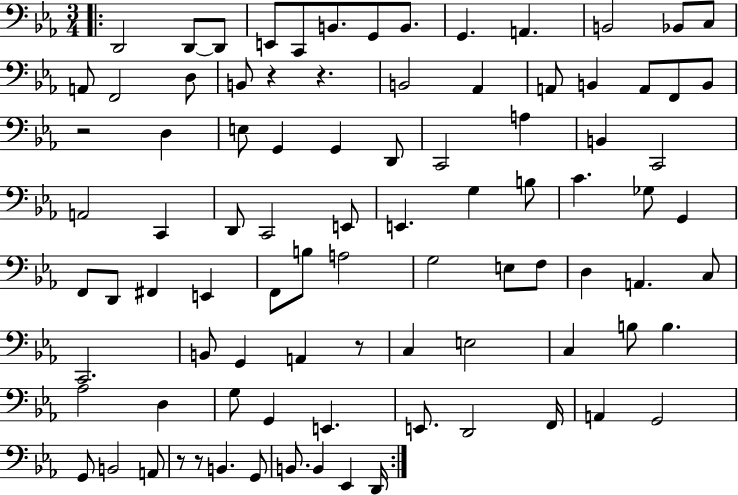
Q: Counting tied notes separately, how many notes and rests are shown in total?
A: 91